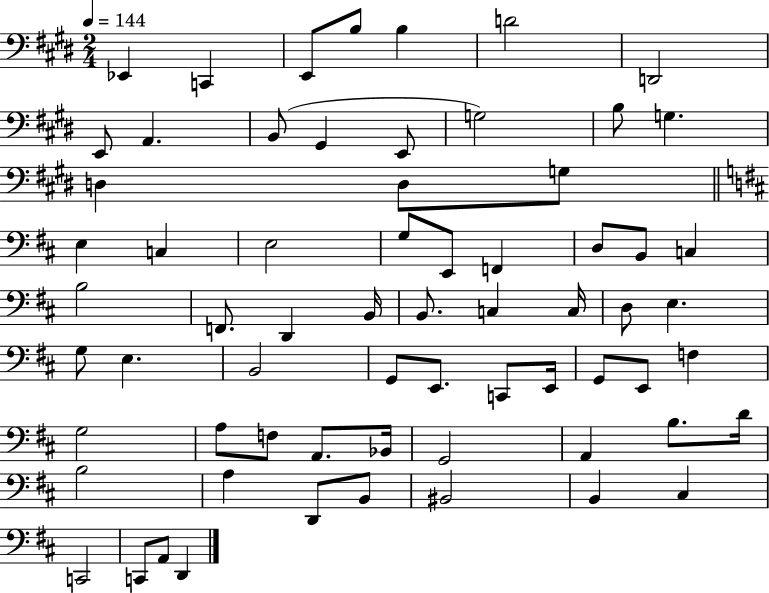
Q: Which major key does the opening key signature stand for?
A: E major